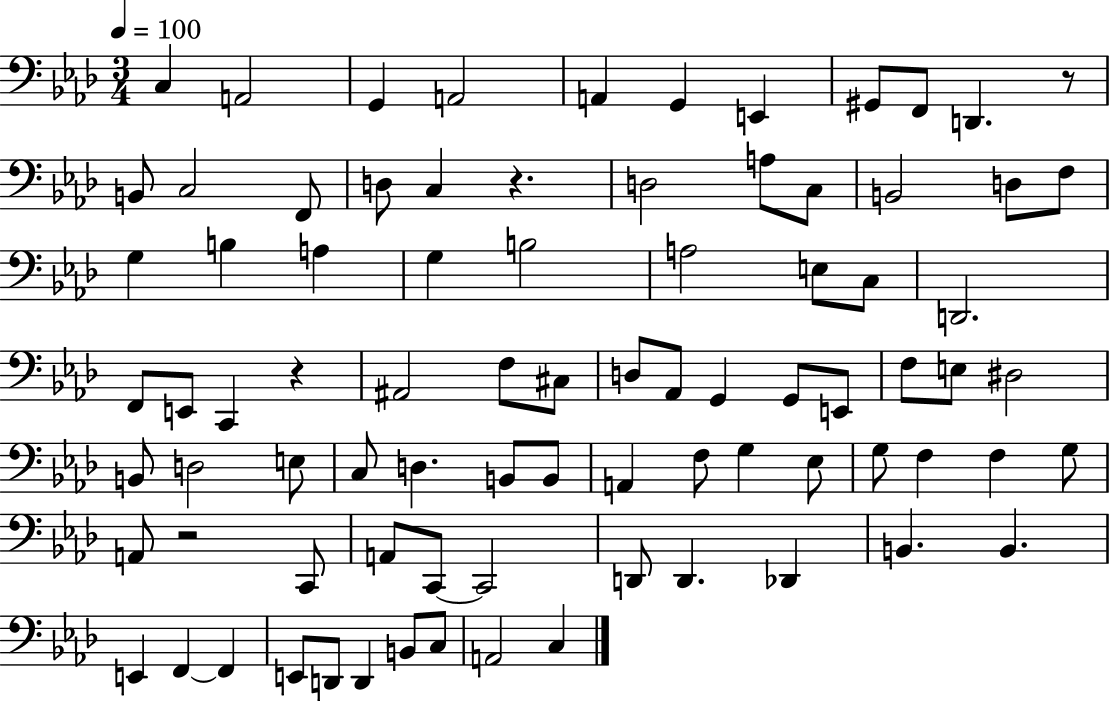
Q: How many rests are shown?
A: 4